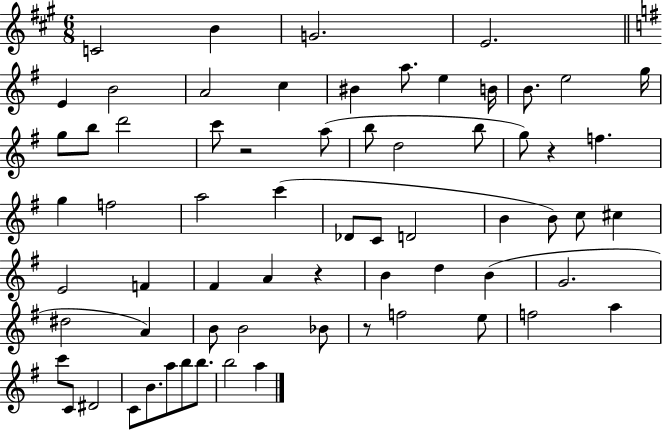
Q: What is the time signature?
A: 6/8